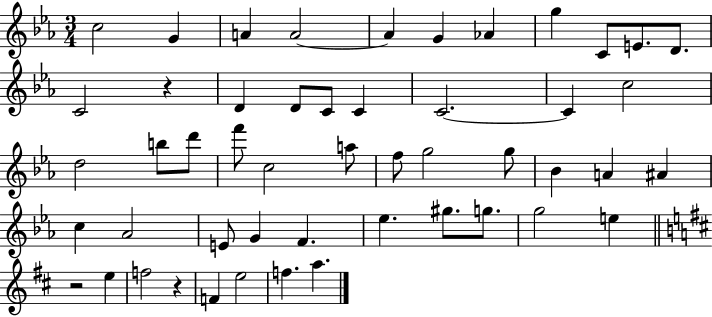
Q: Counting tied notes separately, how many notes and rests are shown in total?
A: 50